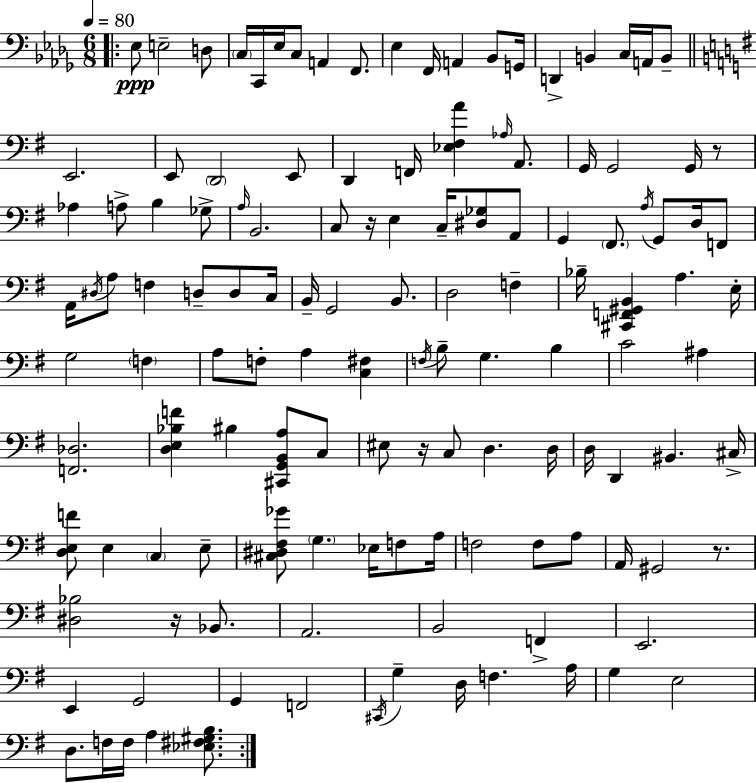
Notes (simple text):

Eb3/e E3/h D3/e C3/s C2/s Eb3/s C3/e A2/q F2/e. Eb3/q F2/s A2/q Bb2/e G2/s D2/q B2/q C3/s A2/s B2/e E2/h. E2/e D2/h E2/e D2/q F2/s [Eb3,F#3,A4]/q {Ab3/s} A2/e. G2/s G2/h G2/s R/e Ab3/q A3/e B3/q Gb3/e {A3/s} B2/h. C3/e R/s E3/q C3/s [D#3,Gb3]/e A2/e G2/q F#2/e. {A3/s} G2/e D3/s F2/e A2/s {D#3/s} A3/e F3/q D3/e D3/e C3/s B2/s G2/h B2/e. D3/h F3/q Bb3/s [C#2,F2,G#2,B2]/q A3/q. E3/s G3/h F3/q A3/e F3/e A3/q [C3,F#3]/q {F3/s} B3/e G3/q. B3/q C4/h A#3/q [F2,Db3]/h. [D3,E3,Bb3,F4]/q B#3/q [C#2,G2,B2,A3]/e C3/e E#3/e R/s C3/e D3/q. D3/s D3/s D2/q B#2/q. C#3/s [D3,E3,F4]/e E3/q C3/q E3/e [C#3,D#3,F#3,Gb4]/e G3/q. Eb3/s F3/e A3/s F3/h F3/e A3/e A2/s G#2/h R/e. [D#3,Bb3]/h R/s Bb2/e. A2/h. B2/h F2/q E2/h. E2/q G2/h G2/q F2/h {C#2/s} G3/q D3/s F3/q. A3/s G3/q E3/h D3/e. F3/s F3/s A3/q [Eb3,F#3,G#3,B3]/e.